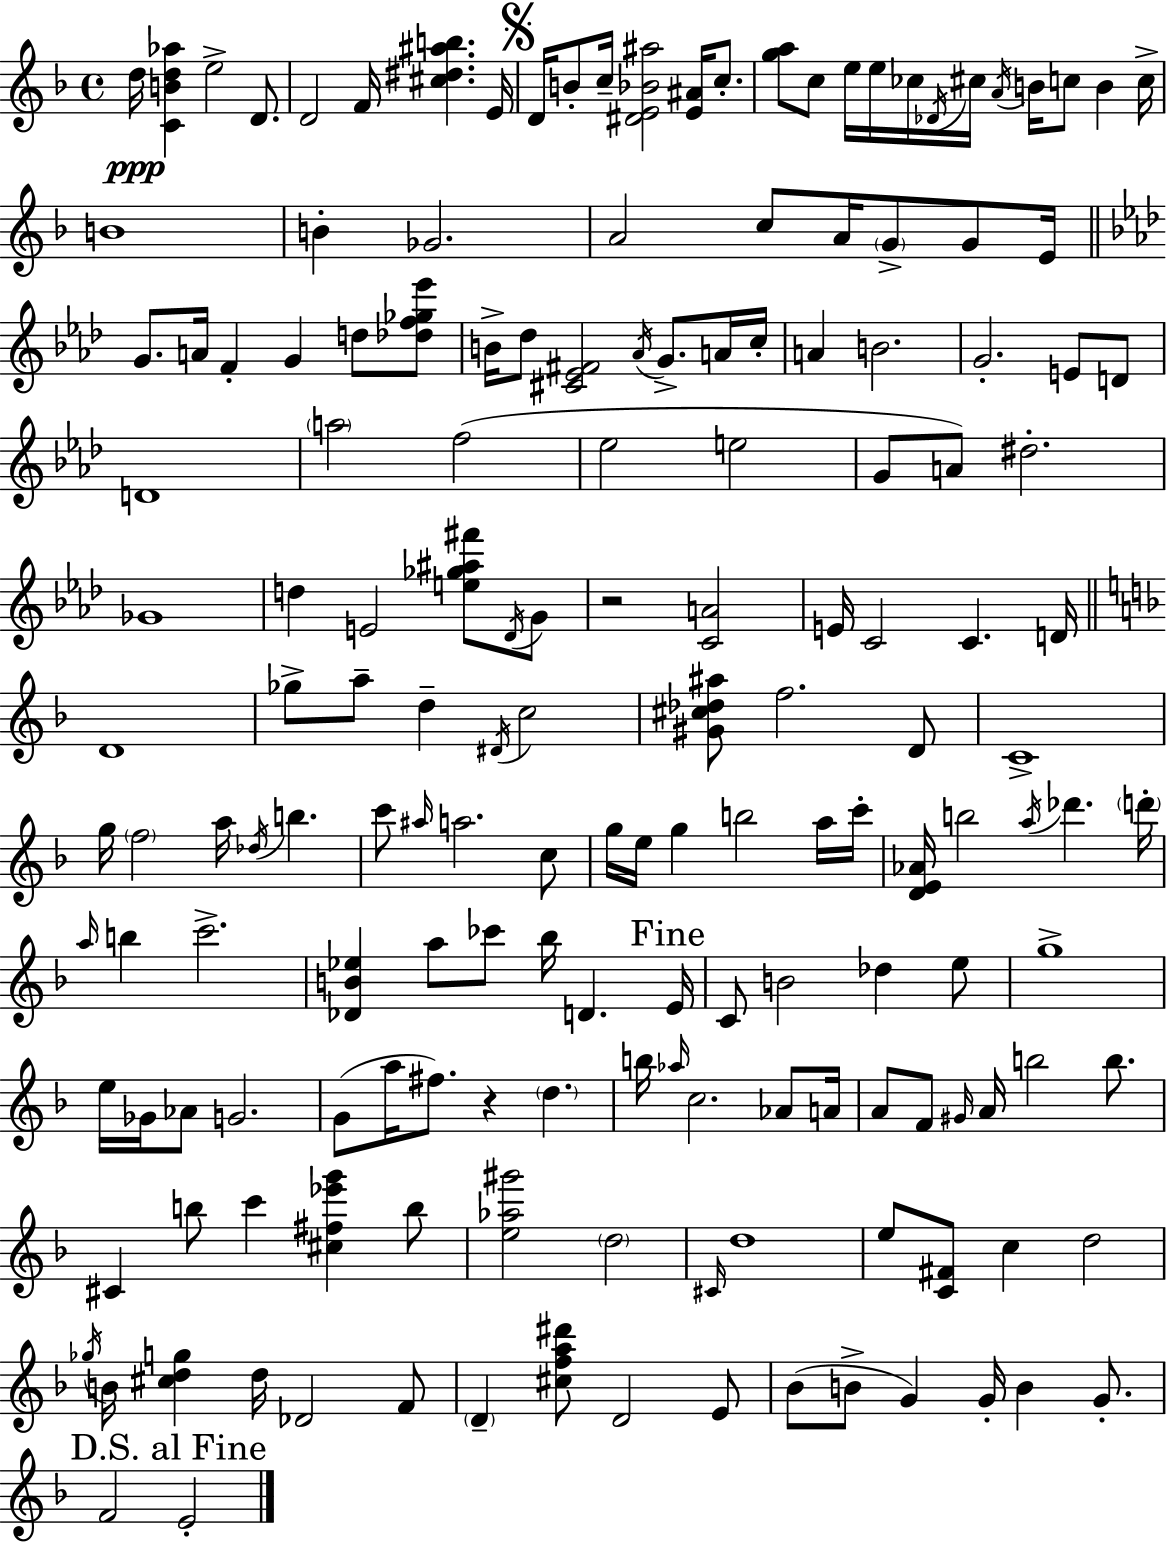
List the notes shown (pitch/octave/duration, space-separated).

D5/s [C4,B4,D5,Ab5]/q E5/h D4/e. D4/h F4/s [C#5,D#5,A#5,B5]/q. E4/s D4/s B4/e C5/s [D#4,E4,Bb4,A#5]/h [E4,A#4]/s C5/e. [G5,A5]/e C5/e E5/s E5/s Cb5/s {Db4/s} C#5/s {A4/s} B4/s C5/e B4/q C5/s B4/w B4/q Gb4/h. A4/h C5/e A4/s G4/e G4/e E4/s G4/e. A4/s F4/q G4/q D5/e [Db5,F5,Gb5,Eb6]/e B4/s Db5/e [C#4,Eb4,F#4]/h {Ab4/s} G4/e. A4/s C5/s A4/q B4/h. G4/h. E4/e D4/e D4/w A5/h F5/h Eb5/h E5/h G4/e A4/e D#5/h. Gb4/w D5/q E4/h [E5,Gb5,A#5,F#6]/e {Db4/s} G4/e R/h [C4,A4]/h E4/s C4/h C4/q. D4/s D4/w Gb5/e A5/e D5/q {D#4/s} C5/h [G#4,C#5,Db5,A#5]/e F5/h. D4/e C4/w G5/s F5/h A5/s {Db5/s} B5/q. C6/e {A#5/s} A5/h. C5/e G5/s E5/s G5/q B5/h A5/s C6/s [D4,E4,Ab4]/s B5/h {A5/s} Db6/q. D6/s {A5/s} B5/q C6/h. [Db4,B4,Eb5]/q A5/e Cb6/e Bb5/s D4/q. E4/s C4/e B4/h Db5/q E5/e G5/w E5/s Gb4/s Ab4/e G4/h. G4/e A5/s F#5/e. R/q D5/q. B5/s {Ab5/s} C5/h. Ab4/e A4/s A4/e F4/e {G#4/s} A4/s B5/h B5/e. C#4/q B5/e C6/q [C#5,F#5,Eb6,G6]/q B5/e [E5,Ab5,G#6]/h D5/h {C#4/s} D5/w E5/e [C4,F#4]/e C5/q D5/h {Gb5/s} B4/s [C#5,D5,G5]/q D5/s Db4/h F4/e D4/q [C#5,F5,A5,D#6]/e D4/h E4/e Bb4/e B4/e G4/q G4/s B4/q G4/e. F4/h E4/h